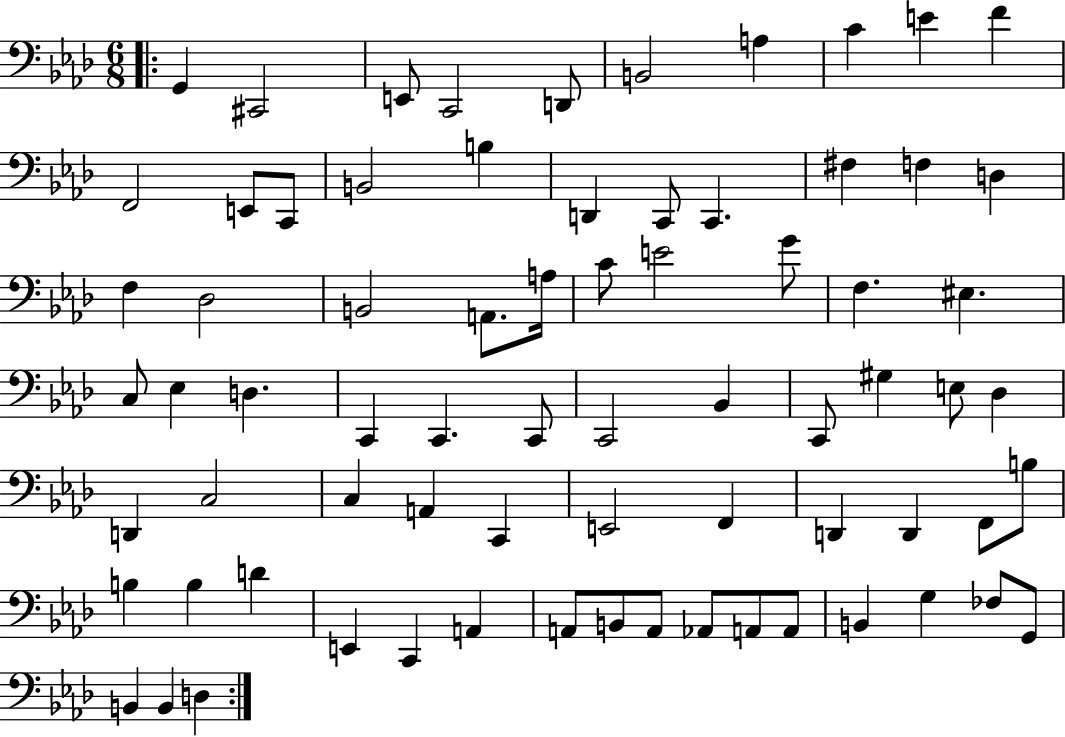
G2/q C#2/h E2/e C2/h D2/e B2/h A3/q C4/q E4/q F4/q F2/h E2/e C2/e B2/h B3/q D2/q C2/e C2/q. F#3/q F3/q D3/q F3/q Db3/h B2/h A2/e. A3/s C4/e E4/h G4/e F3/q. E#3/q. C3/e Eb3/q D3/q. C2/q C2/q. C2/e C2/h Bb2/q C2/e G#3/q E3/e Db3/q D2/q C3/h C3/q A2/q C2/q E2/h F2/q D2/q D2/q F2/e B3/e B3/q B3/q D4/q E2/q C2/q A2/q A2/e B2/e A2/e Ab2/e A2/e A2/e B2/q G3/q Fb3/e G2/e B2/q B2/q D3/q